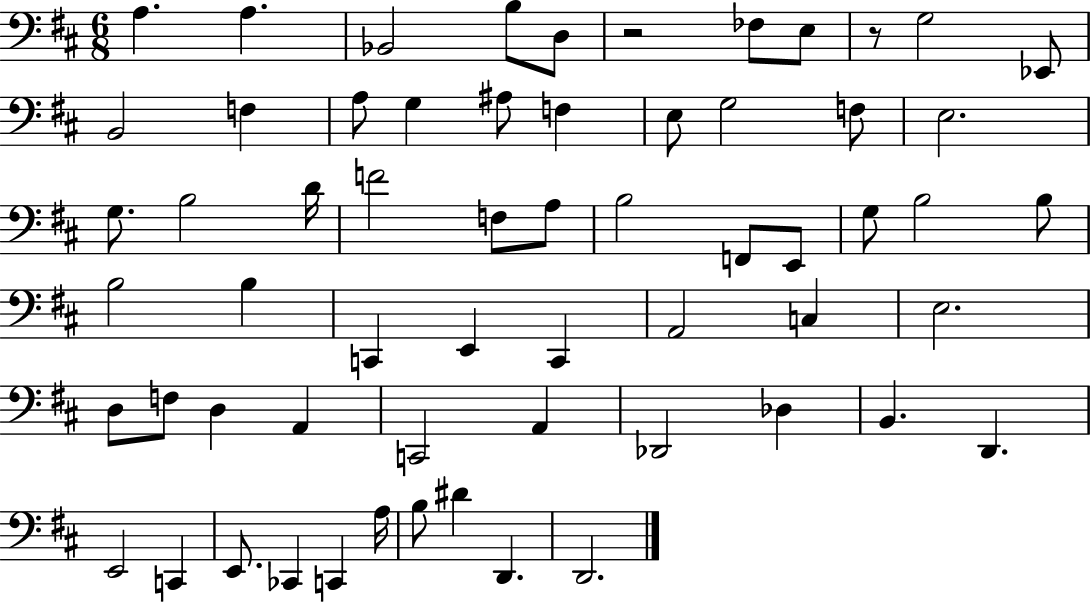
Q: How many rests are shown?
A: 2